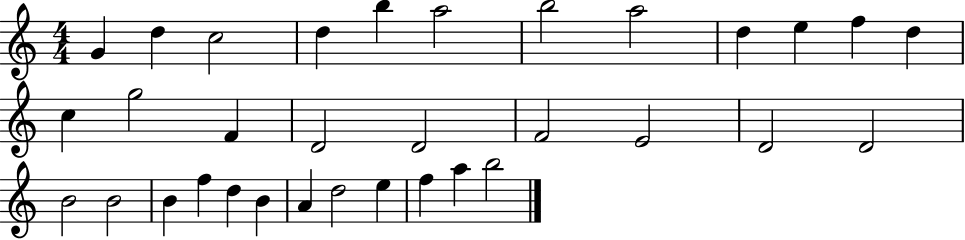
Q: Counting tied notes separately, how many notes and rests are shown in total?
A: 33